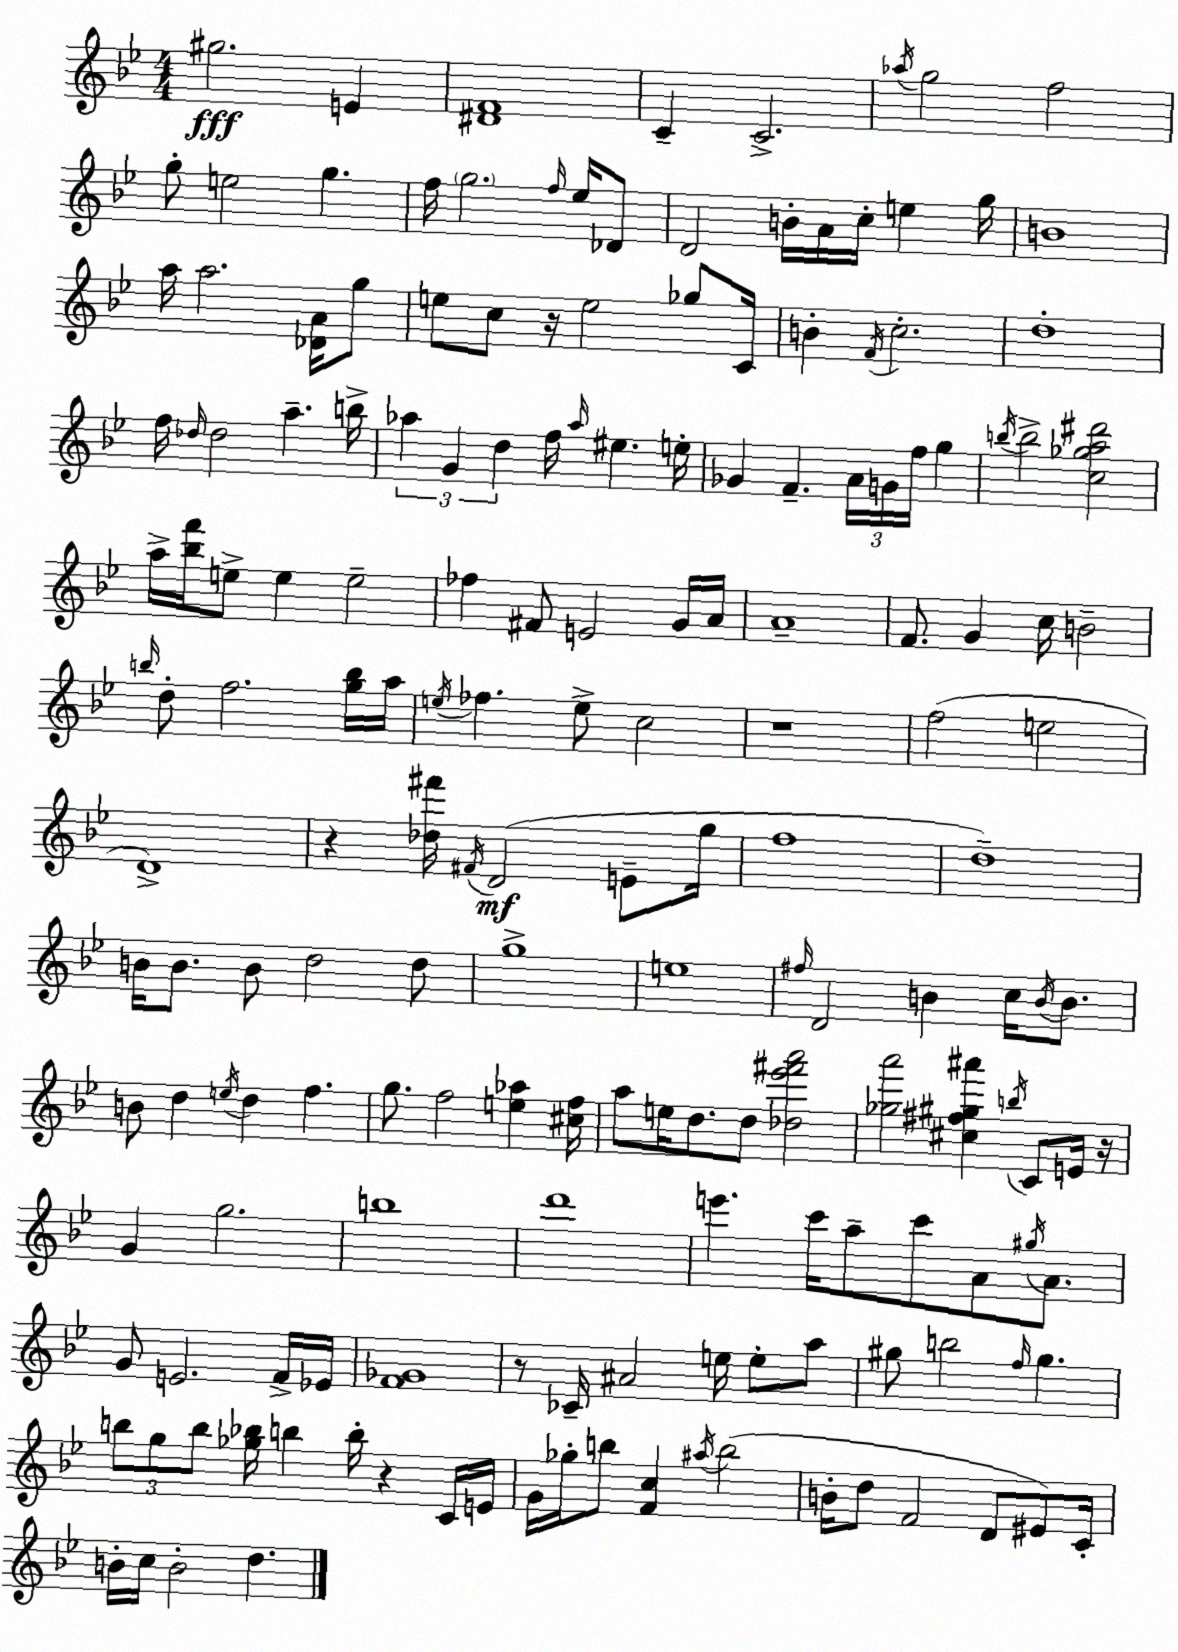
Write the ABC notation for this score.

X:1
T:
M:4/4
L:1/8
K:Bb
!fff!^g6 =E2 | [^DF]8 | !tenuto!C2 !accent!C6 | {/_a/2} g4 f4 |
.g =e4 g3 | f/2 g6 {f/2} e/2 _D | D4 .=B/2 A/2 .c/2 =e2 g/2 | =B8 |
a/2 a6 [_DA]/2 g | =e c z/2 =e4 _g C/2 | .=B2 {/F/2} .c6 | .d8 |
f/2 {_d/2} _d4 !tenuto!a3 !accent!=b/2 | (3_a2 G2 d2 f/2 {_a/2} ^e3 .=e/2 | _G2 !tenuto!F3 (3A/2 =G/2 f/2 =g2 | {/=b/2} !accent!=b4 [c_ga^d']4 |
!accent!a/2 [bf']/2 !accent!=e =e2 !tenuto!=e4 | _f2 ^F =E4 G/2 A/2 | !tenuto!A8 | F3/2 G2 c/2 !tenuto!=B4 |
{=b/2} .d f6 [g=b]/2 a/2 | {/=e/2} _f3 !accent!=e c4 | z8 | (f4 =e4 |
!accent!D8) | z2 [_d^f']/2 {/^F/2} (!mf!=D4 !tenuto!=E g/2 | f8 | !tenuto!d8) |
=B/2 =B3/2 =B d4 d | !accent!g8 | =e8 | {^f/2} D4 =B2 c/2 {/=B/2} =B3/2 |
=B d2 {/=e/2} d2 f3 | g3/2 f4 [=e_a]2 [^cf]/2 | a =e/2 d3/2 d [_d_e'^f'a']4 | [_ga']4 [^c^f^g^a']2 {/=b/2} =C =E/2 z/2 |
G2 g6 | =b8 | d'8 | =e'3 c'/2 !tenuto!a c' A {/^g/2} A3/2 |
G =E6 !accent!F/2 _E/2 | [F_G]8 | z !tenuto!_C/2 ^A4 =e/2 .=e =a | ^g =b4 {f/2} ^g3 |
(3=b g =b [_g_b]/2 =b2 .=b/2 z2 C/2 =E/2 | G/2 ._g/2 =b [Fc]2 {/^a/2} (=b4 | .=B/2 d F4 D ^E) .C/2 | .=B/2 c/2 .=B4 d3 |]